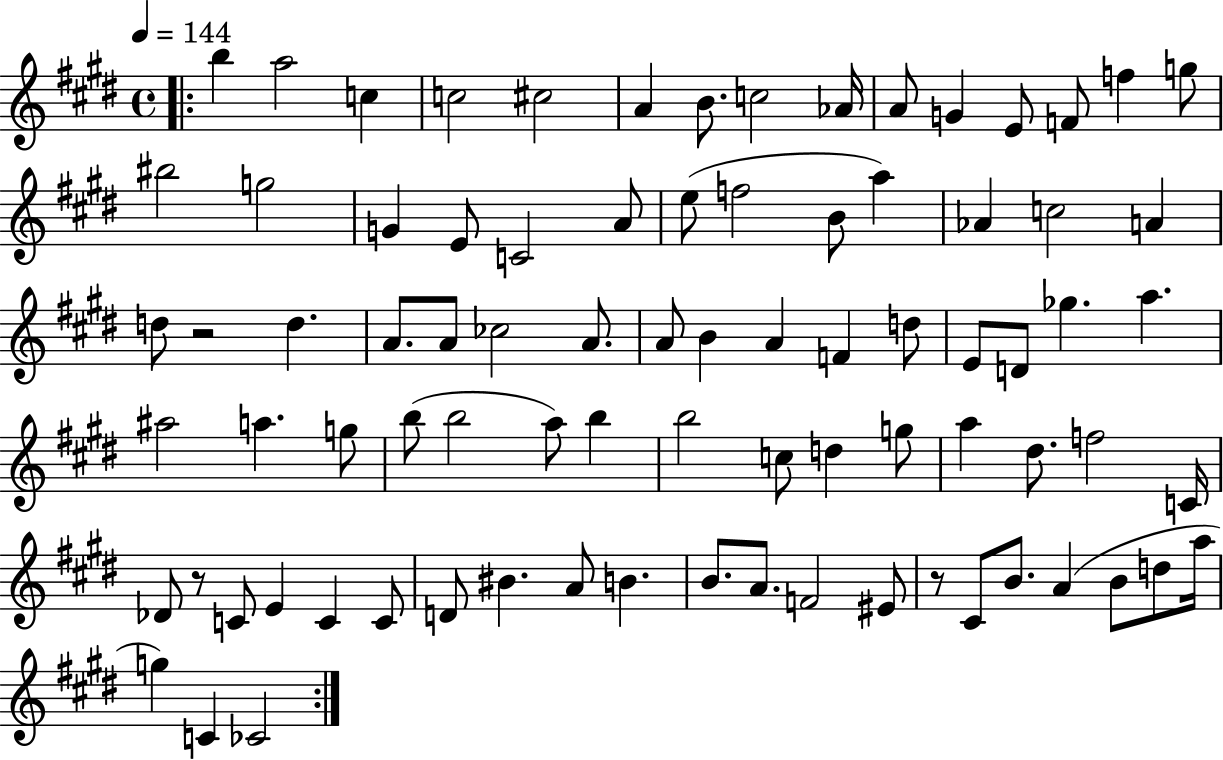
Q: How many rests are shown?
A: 3